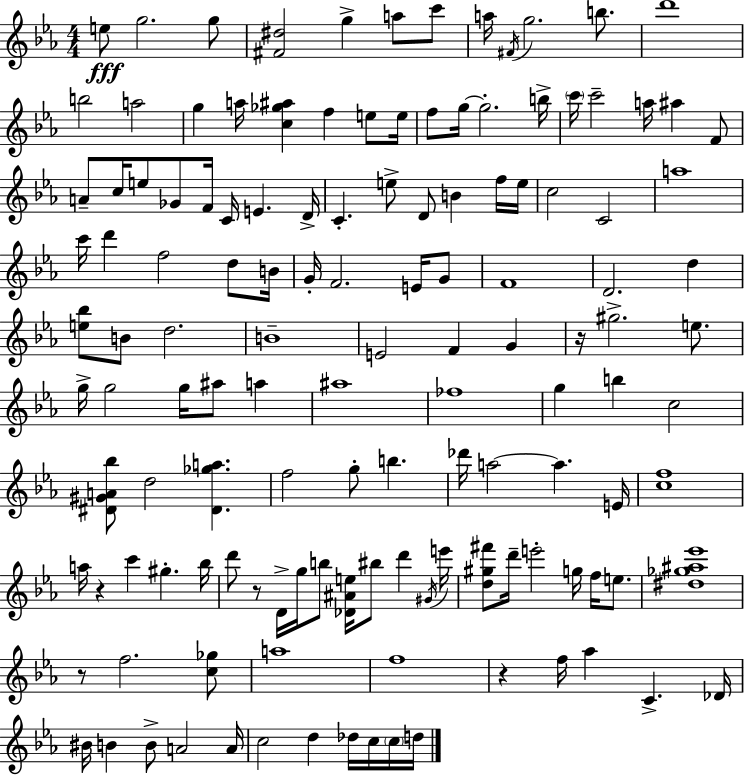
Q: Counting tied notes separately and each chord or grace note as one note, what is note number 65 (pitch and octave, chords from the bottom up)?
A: G4